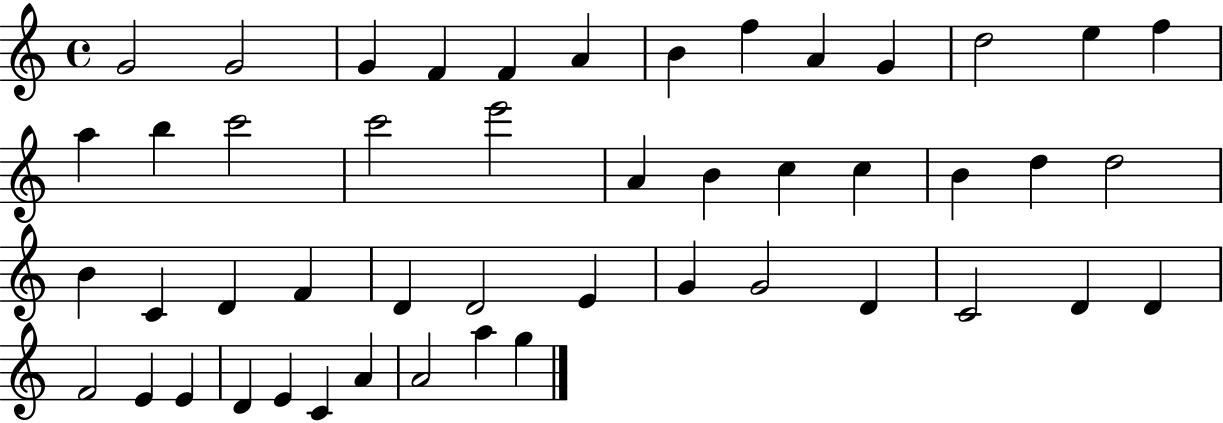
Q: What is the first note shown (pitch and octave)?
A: G4